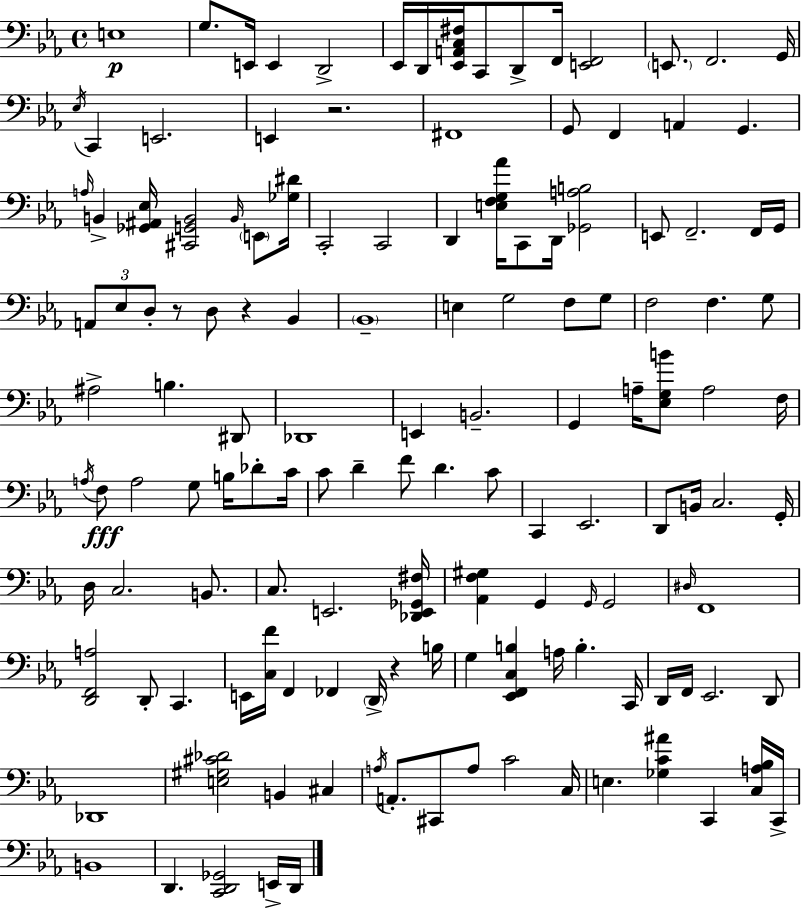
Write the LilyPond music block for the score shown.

{
  \clef bass
  \time 4/4
  \defaultTimeSignature
  \key c \minor
  e1\p | g8. e,16 e,4 d,2-> | ees,16 d,16 <ees, a, c fis>16 c,8 d,8-> f,16 <e, f,>2 | \parenthesize e,8. f,2. g,16 | \break \acciaccatura { ees16 } c,4 e,2. | e,4 r2. | fis,1 | g,8 f,4 a,4 g,4. | \break \grace { a16 } b,4-> <ges, ais, ees>16 <cis, g, b,>2 \grace { b,16 } \parenthesize e,8 <ges dis'>16 | c,2-. c,2 | d,4 <e f g aes'>16 c,8 d,16 <ges, a b>2 | e,8 f,2.-- f,16 g,16 | \break \tuplet 3/2 { a,8 ees8 d8-. } r8 d8 r4 bes,4 | \parenthesize bes,1-- | e4 g2 f8 g8 | f2 f4. g8 | \break ais2-> b4. dis,8 | des,1 | e,4 b,2.-- | g,4 a16-- <ees g b'>8 a2 f16 | \break \acciaccatura { a16 }\fff f8 a2 g8 b16 des'8-. c'16 | c'8 d'4-- f'8 d'4. c'8 | c,4 ees,2. | d,8 b,16 c2. g,16-. | \break d16 c2. b,8. | c8. e,2. <des, e, ges, fis>16 | <aes, f gis>4 g,4 \grace { g,16 } g,2 | \grace { dis16 } f,1 | \break <d, f, a>2 d,8-. c,4. | e,16 <c f'>16 f,4 fes,4 \parenthesize d,16-> r4 b16 | g4 <ees, f, c b>4 a16 b4.-. c,16 | d,16 f,16 ees,2. d,8 | \break des,1 | <e gis cis' des'>2 b,4 cis4 | \acciaccatura { a16 } a,8.-. cis,8 a8 c'2 c16 | e4. <ges c' ais'>4 c,4 <c a bes>16 c,16-> | \break b,1 | d,4. <c, d, ges,>2 e,16-> d,16 | \bar "|."
}